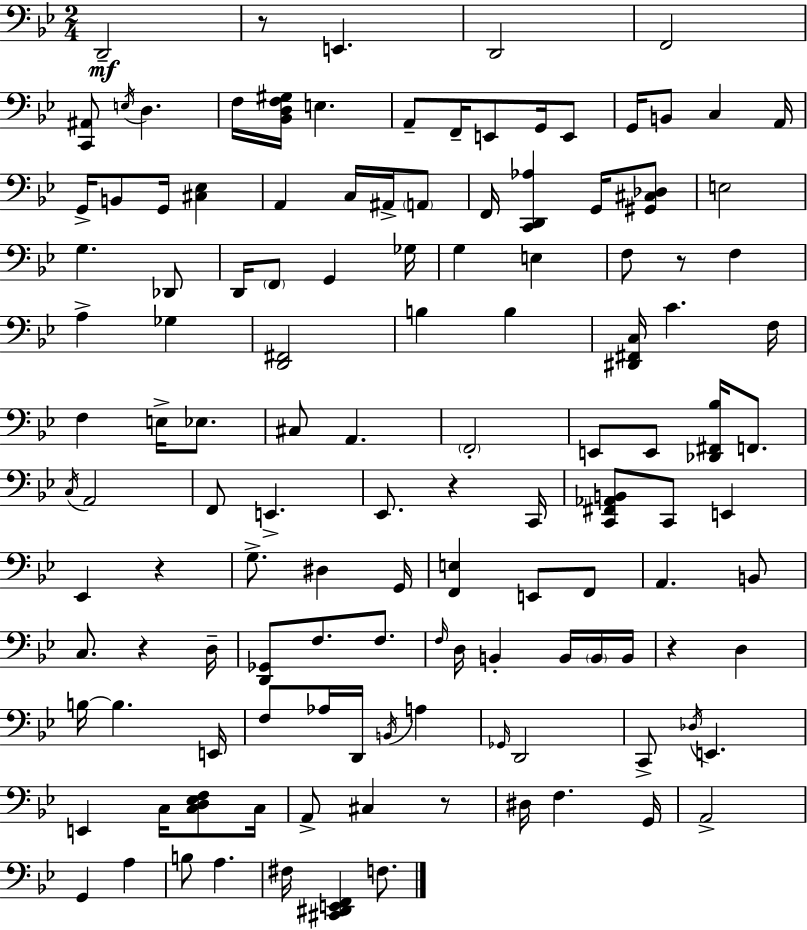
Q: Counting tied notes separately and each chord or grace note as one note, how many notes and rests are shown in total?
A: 127